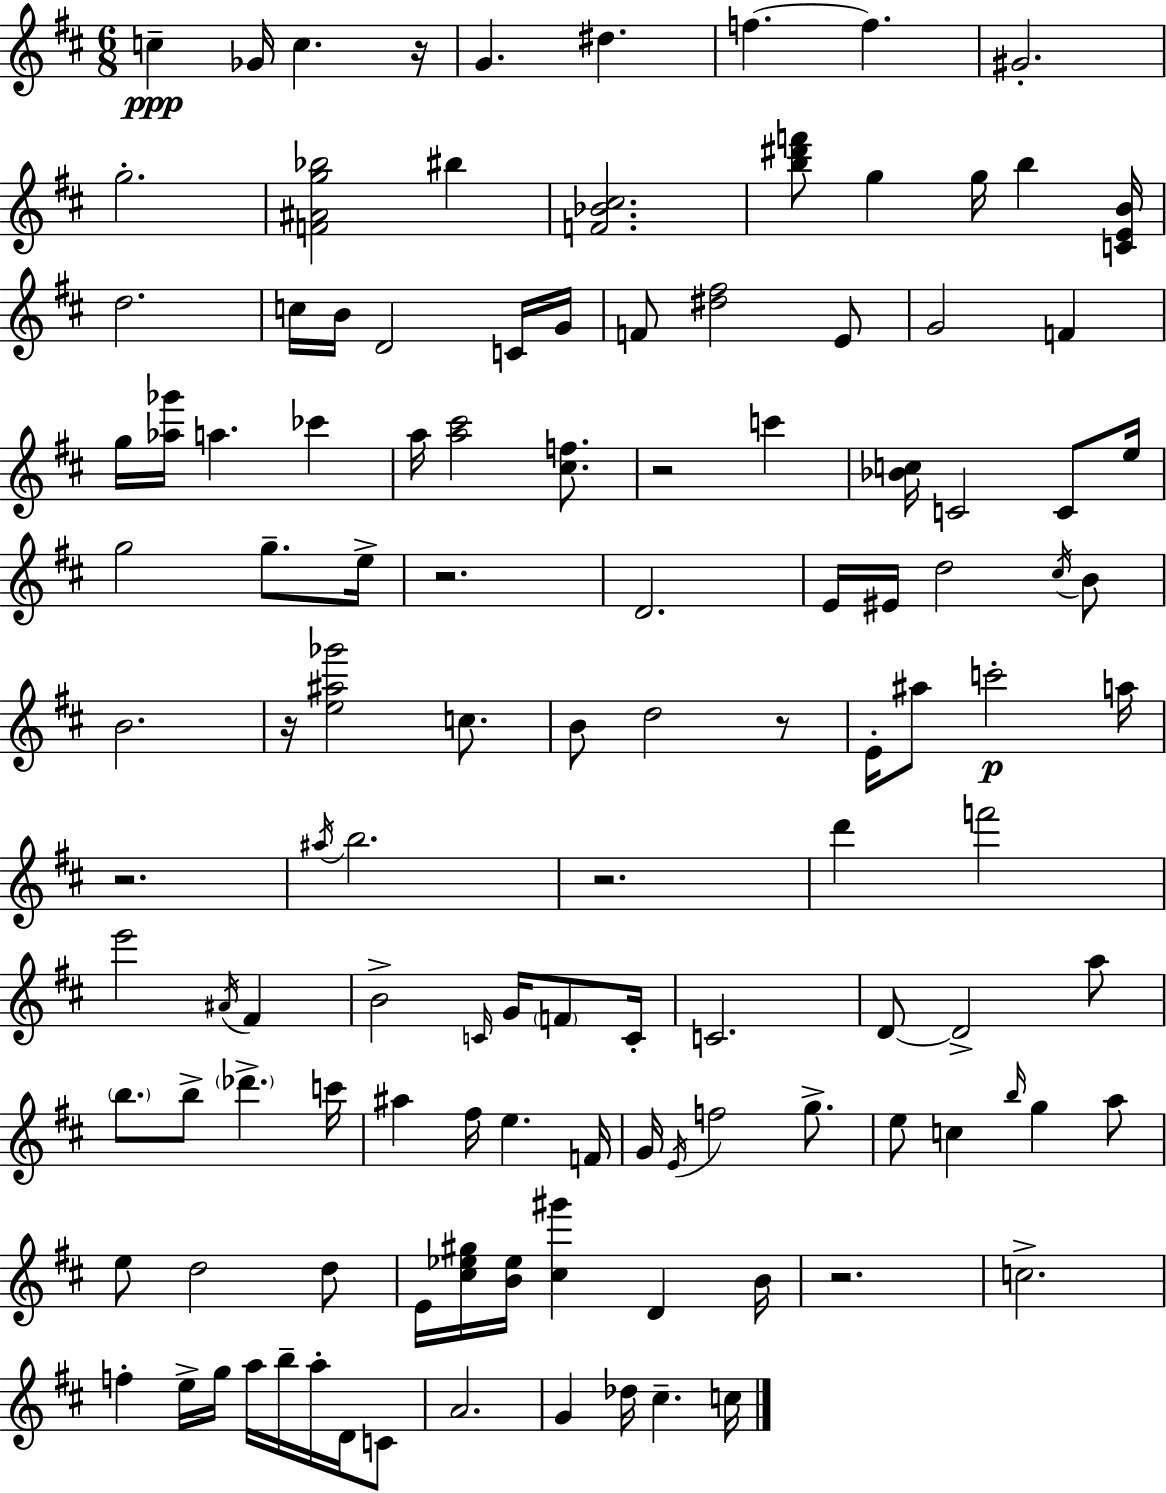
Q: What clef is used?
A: treble